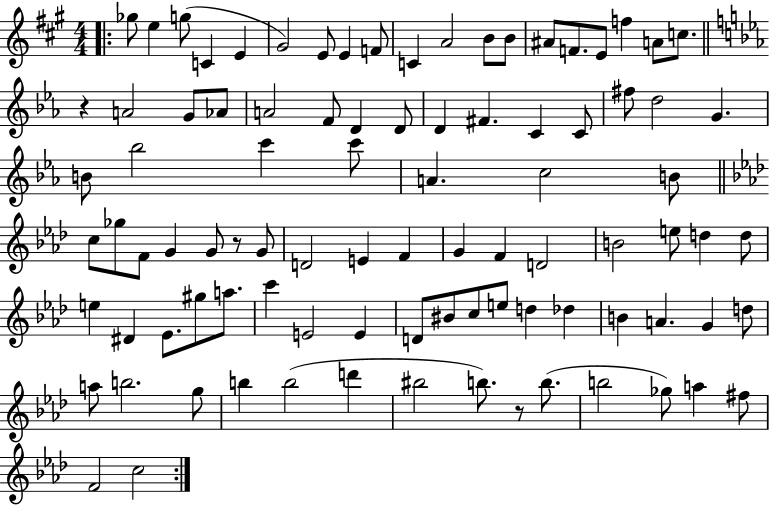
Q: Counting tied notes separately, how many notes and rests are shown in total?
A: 92